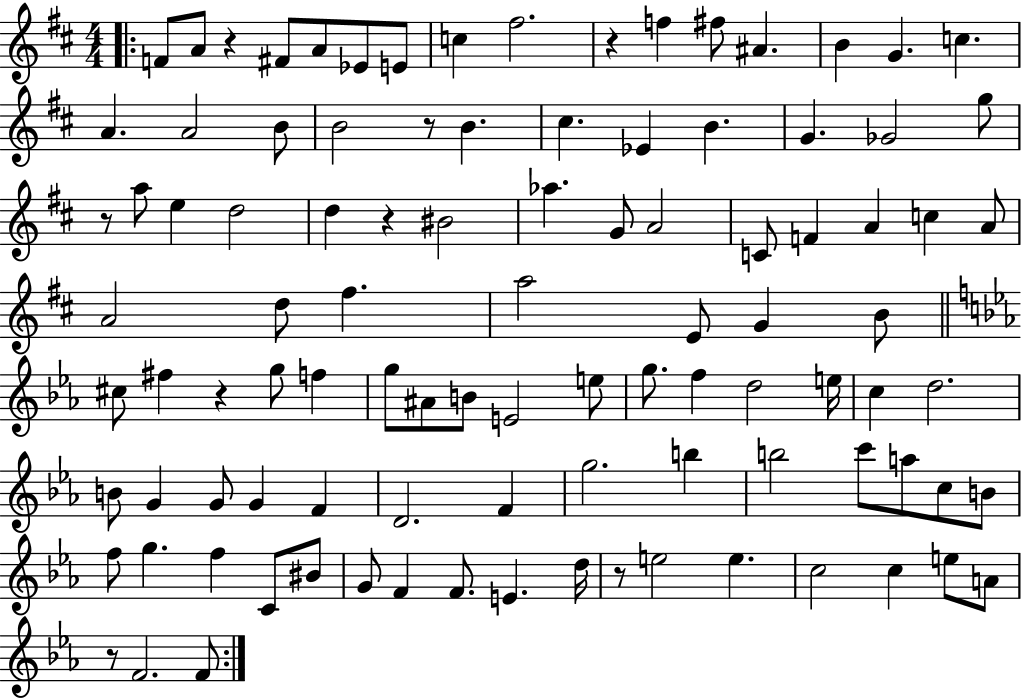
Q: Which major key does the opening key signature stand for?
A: D major